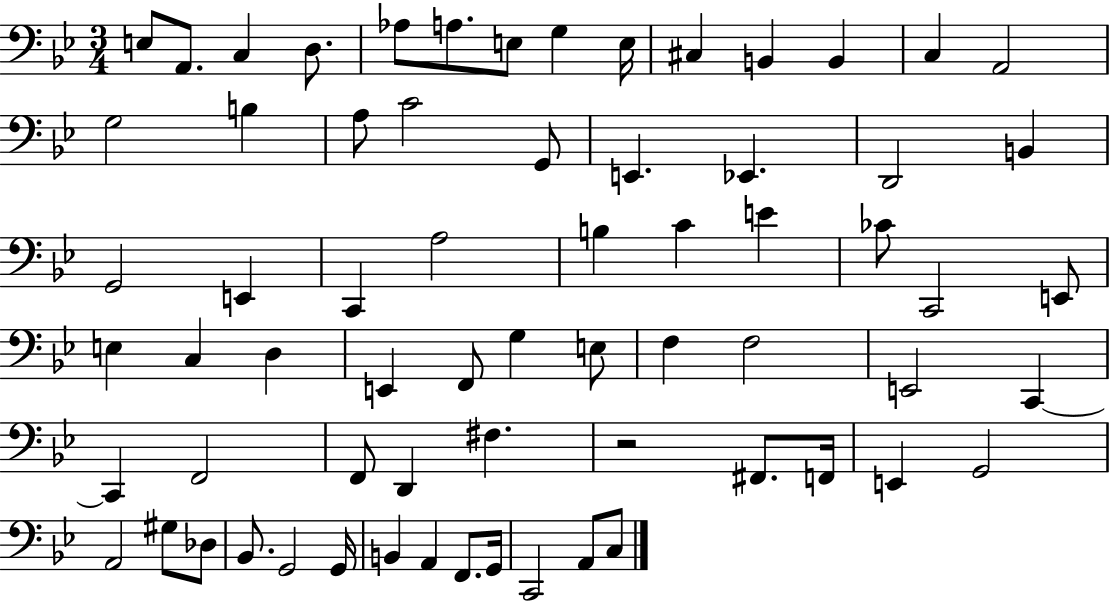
{
  \clef bass
  \numericTimeSignature
  \time 3/4
  \key bes \major
  e8 a,8. c4 d8. | aes8 a8. e8 g4 e16 | cis4 b,4 b,4 | c4 a,2 | \break g2 b4 | a8 c'2 g,8 | e,4. ees,4. | d,2 b,4 | \break g,2 e,4 | c,4 a2 | b4 c'4 e'4 | ces'8 c,2 e,8 | \break e4 c4 d4 | e,4 f,8 g4 e8 | f4 f2 | e,2 c,4~ | \break c,4 f,2 | f,8 d,4 fis4. | r2 fis,8. f,16 | e,4 g,2 | \break a,2 gis8 des8 | bes,8. g,2 g,16 | b,4 a,4 f,8. g,16 | c,2 a,8 c8 | \break \bar "|."
}